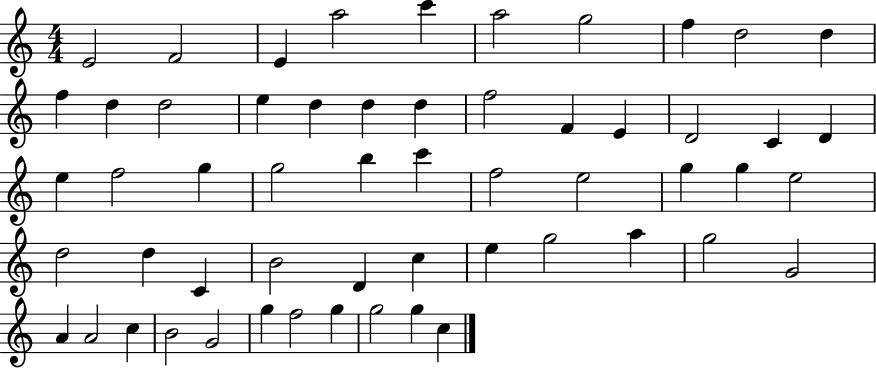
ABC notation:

X:1
T:
M:4/4
L:1/8
K:C
E4 F4 | E2 a4 c'2 | a4 g4 | f2 d4 d2 |
f2 d2 d4 | e2 d2 d2 d2 | f4 F2 E2 | D4 C2 D2 |
e2 f4 g2 | g4 b2 c'2 | f4 e4 | g2 g2 e4 |
d4 d2 C2 | B4 D2 c2 | e2 g4 a2 | g4 G4 |
A2 A4 c2 | B4 G4 | g2 f4 g2 | g4 g2 c2 |]